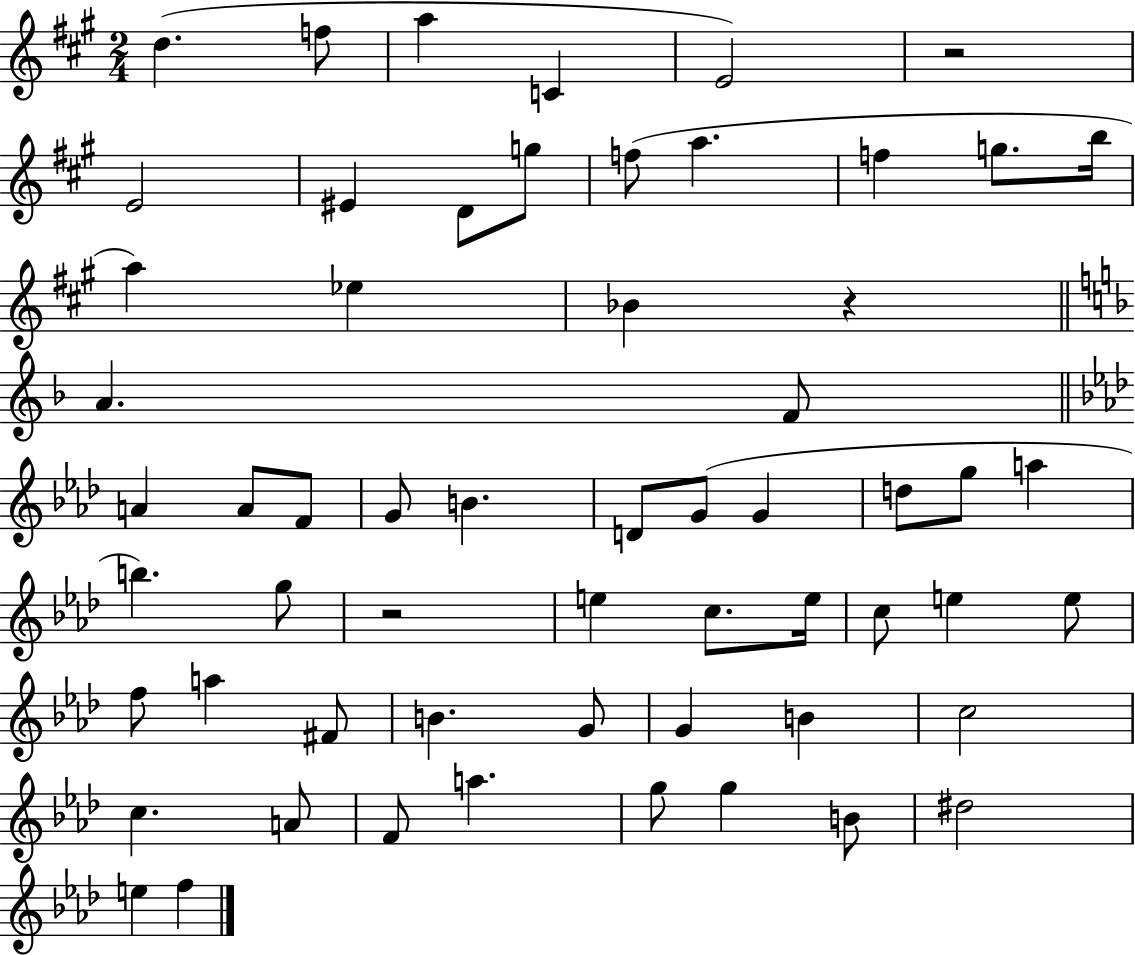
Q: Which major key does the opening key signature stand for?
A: A major